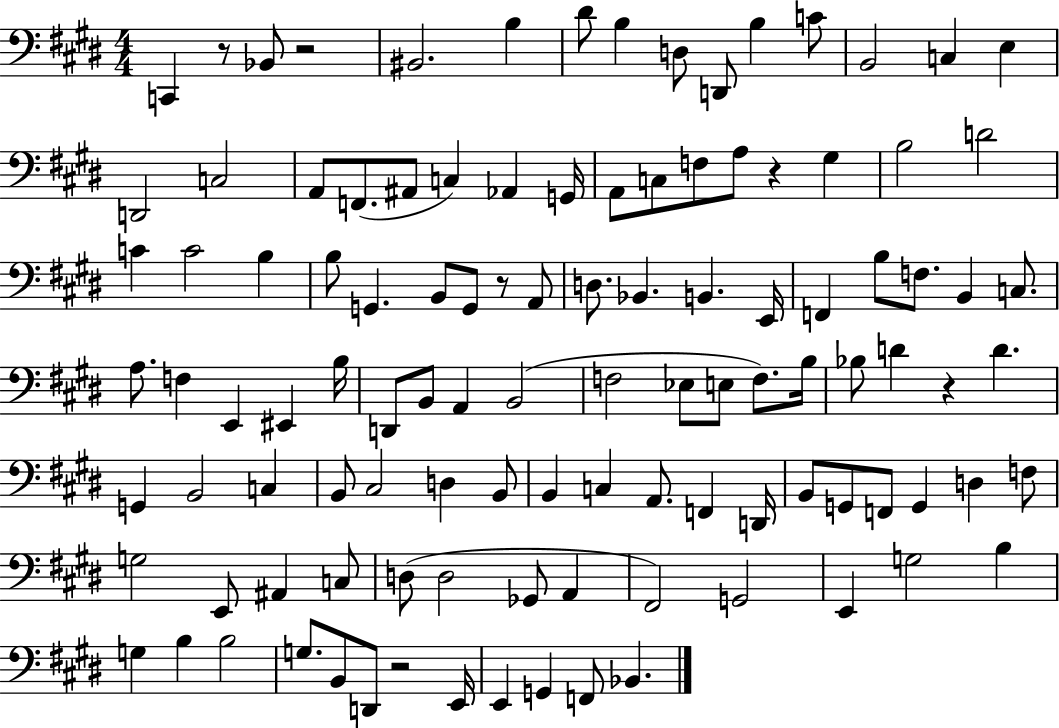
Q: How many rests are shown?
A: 6